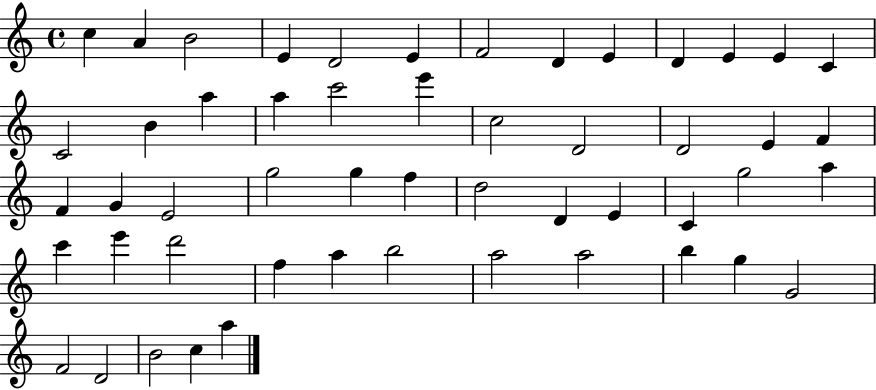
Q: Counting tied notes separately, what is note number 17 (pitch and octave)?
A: A5